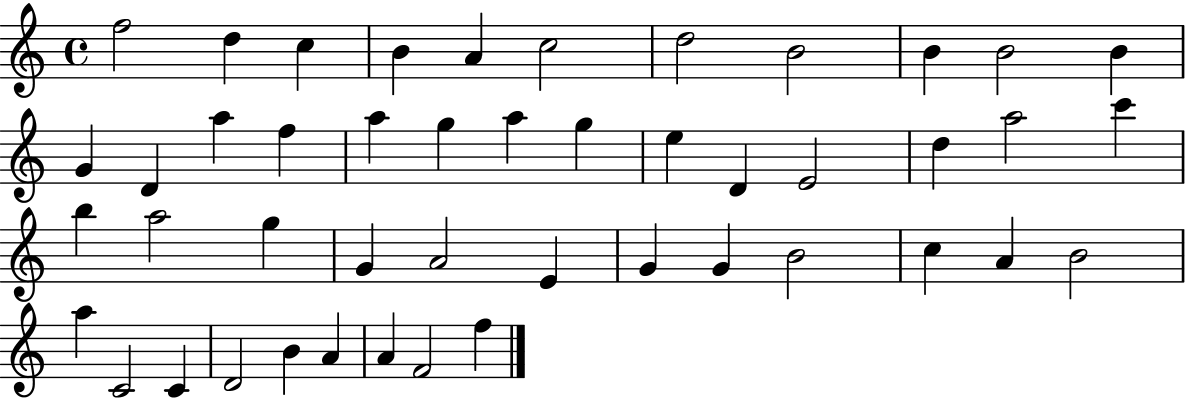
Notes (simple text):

F5/h D5/q C5/q B4/q A4/q C5/h D5/h B4/h B4/q B4/h B4/q G4/q D4/q A5/q F5/q A5/q G5/q A5/q G5/q E5/q D4/q E4/h D5/q A5/h C6/q B5/q A5/h G5/q G4/q A4/h E4/q G4/q G4/q B4/h C5/q A4/q B4/h A5/q C4/h C4/q D4/h B4/q A4/q A4/q F4/h F5/q